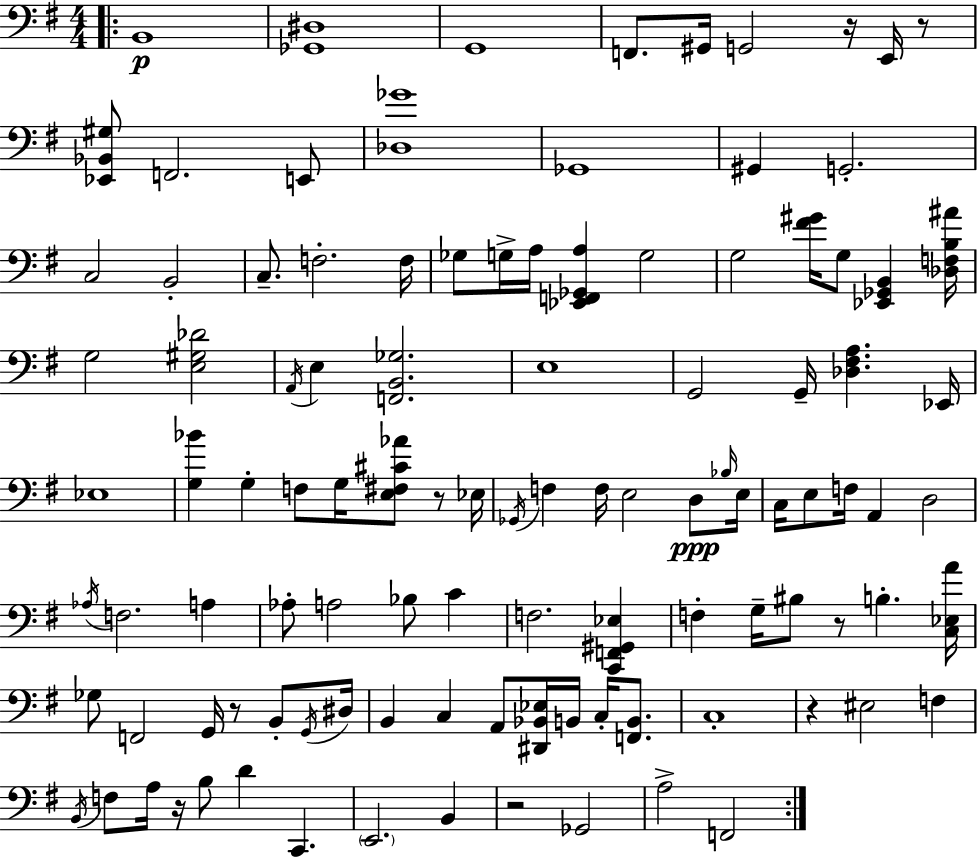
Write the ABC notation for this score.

X:1
T:
M:4/4
L:1/8
K:Em clef=bass
|: !p!B,,8 | [_G,,^D,]8 | G,,8 | =F,,3/2 ^G,,/2 =G,,4 z/2 E,,/2 z |
[_E,,_B,,^G,] =F,,6 =E,, | [_D,_G]8 | _G,,8 | ^G,,2 .=G,,6 |
C,4 .B,,4 | !tenuto!C,3/2 .=F,6 =F,/2 | _G, !accent!=G,/2 A,/2 [_E,,=F,,_G,,A,]2 =G,4 | G,4 [F^G]/2 =G, [_E,,_G,,B,,]2 [_D,=F,B,^A]/2 |
G,4 [E,^G,_D]4 | {/A,,/2} E,2 [=F,,B,,_G,]6 | E,8 | G,,4 !tenuto!G,,/2 [_D,F,A,]3 _E,,/2 |
_E,8 | [G,_B]2 .G,2 =F, G,/2 [E,^F,^C_A] z _E,/2 | {/_G,,/2} =F,2 =F,/2 E,4 !ppp!D, {_B,/2} E,/2 | C,/2 E, =F,/2 A,,2 D,4 |
{/_A,/2} =F,6 =A,2 | ._A, =A,4 _B, C2 | =F,6 [C,,=F,,^G,,_E,]2 | .=F,2 !tenuto!G,/2 ^B, z .=B,3 [C,_E,A]/2 |
_G, =F,,4 =G,,/2 z .B,, {/=G,,/2} ^D,/2 | B,,2 C,2 A,, [^D,,_B,,_E,]/2 =B,,/2 .C,/2 [=F,,=B,,]3/2 | .C,8 | z2 ^E,4 =F,2 |
{/B,,/2} =F, A,/2 z/2 B, D2 C,,3 | E,,6 B,,2 | z4 _G,,4 | !accent!A,4 =F,,4 :|